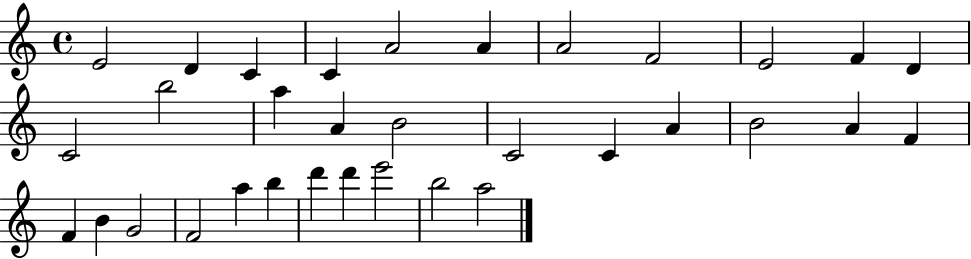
{
  \clef treble
  \time 4/4
  \defaultTimeSignature
  \key c \major
  e'2 d'4 c'4 | c'4 a'2 a'4 | a'2 f'2 | e'2 f'4 d'4 | \break c'2 b''2 | a''4 a'4 b'2 | c'2 c'4 a'4 | b'2 a'4 f'4 | \break f'4 b'4 g'2 | f'2 a''4 b''4 | d'''4 d'''4 e'''2 | b''2 a''2 | \break \bar "|."
}